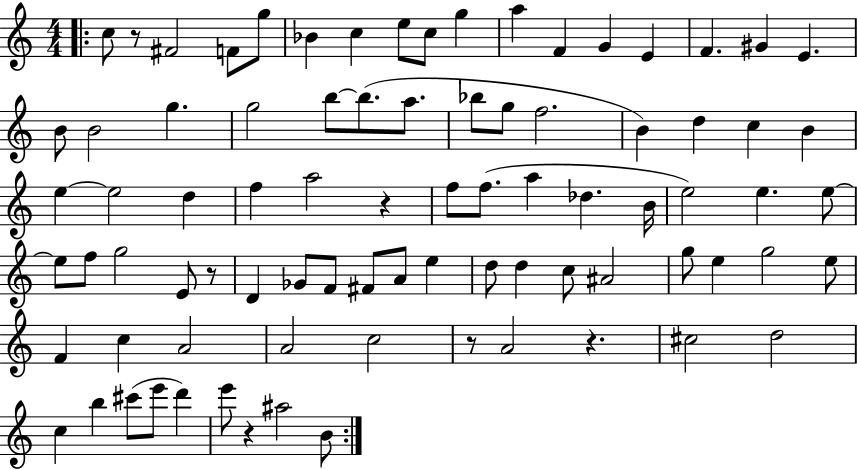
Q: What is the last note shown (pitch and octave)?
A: B4